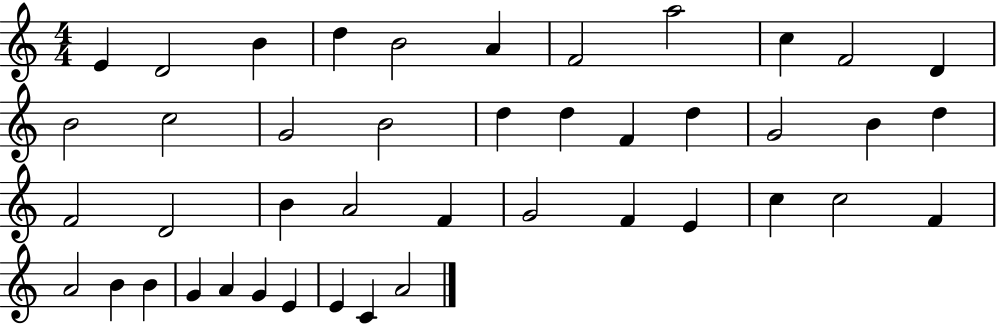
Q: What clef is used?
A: treble